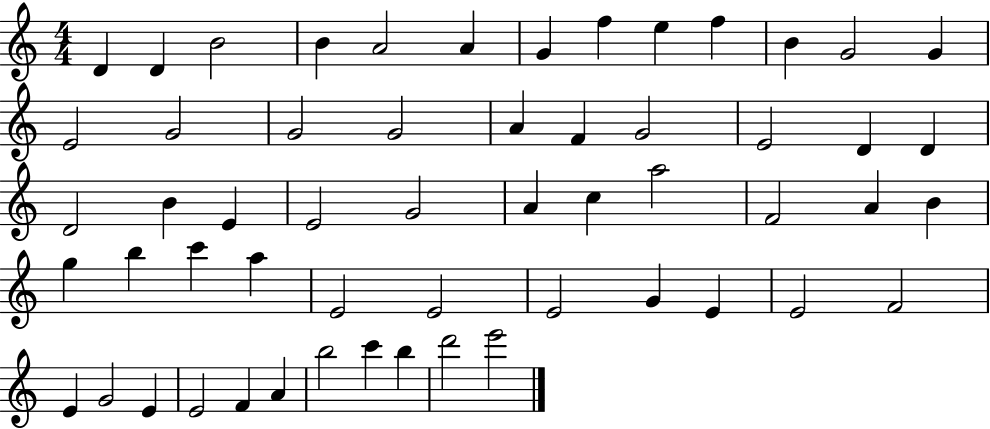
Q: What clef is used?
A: treble